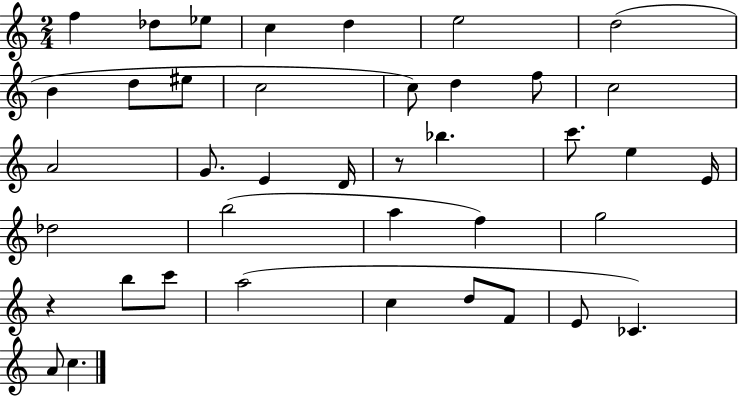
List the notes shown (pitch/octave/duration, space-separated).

F5/q Db5/e Eb5/e C5/q D5/q E5/h D5/h B4/q D5/e E#5/e C5/h C5/e D5/q F5/e C5/h A4/h G4/e. E4/q D4/s R/e Bb5/q. C6/e. E5/q E4/s Db5/h B5/h A5/q F5/q G5/h R/q B5/e C6/e A5/h C5/q D5/e F4/e E4/e Cb4/q. A4/e C5/q.